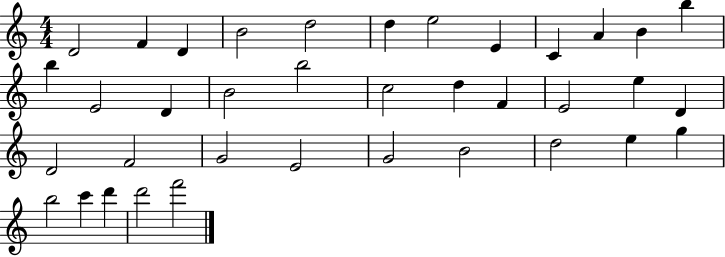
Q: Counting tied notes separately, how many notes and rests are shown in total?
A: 37